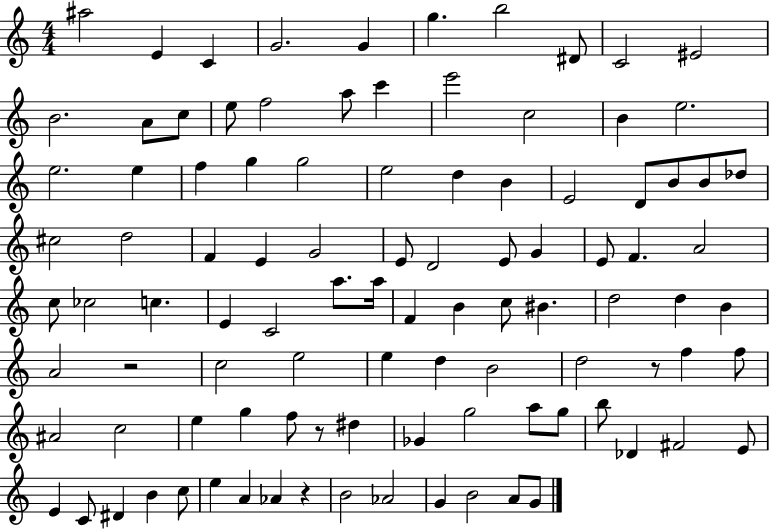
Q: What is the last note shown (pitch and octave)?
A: G4